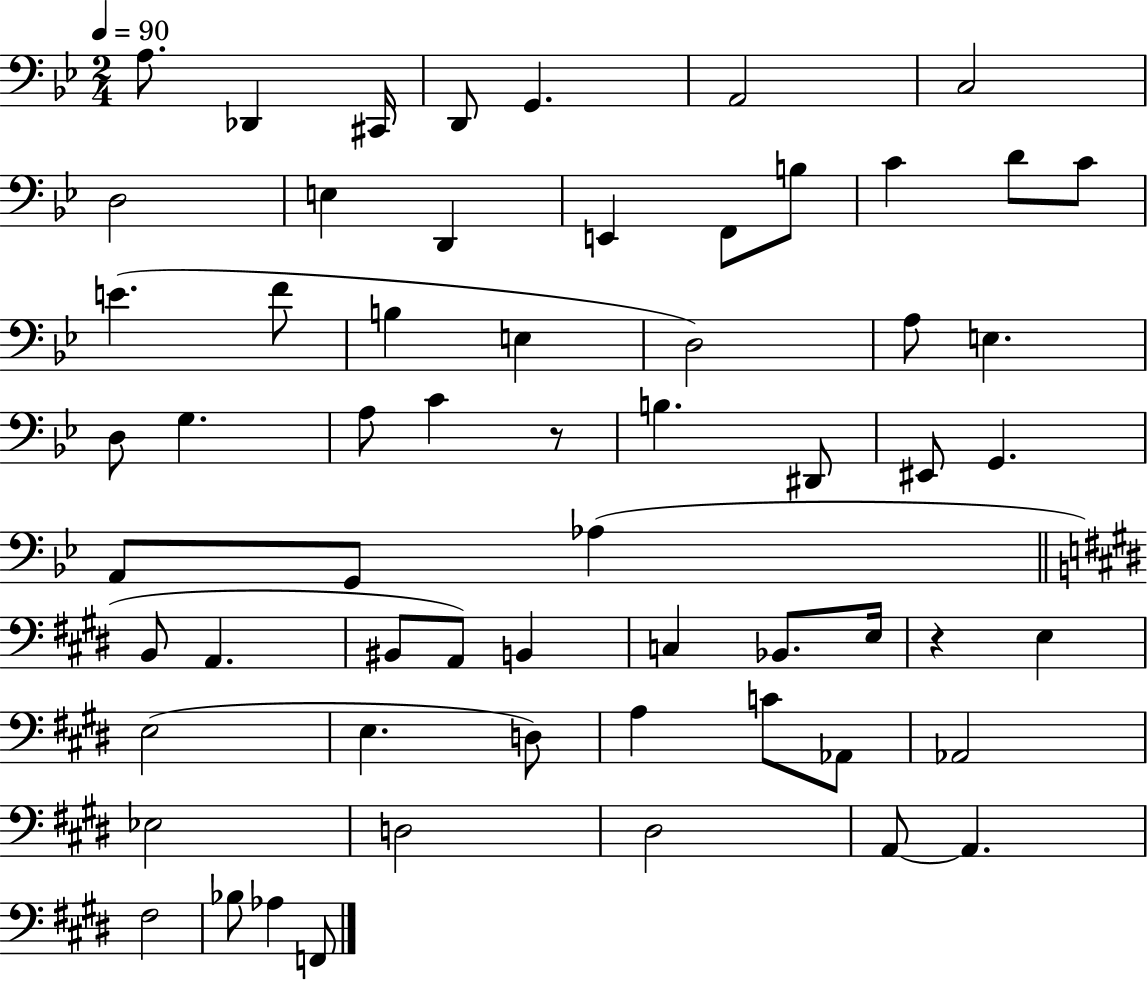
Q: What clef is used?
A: bass